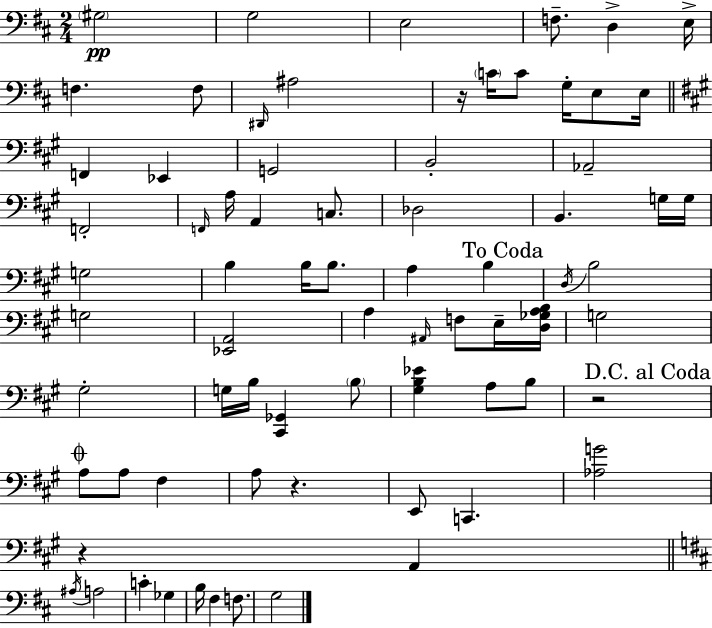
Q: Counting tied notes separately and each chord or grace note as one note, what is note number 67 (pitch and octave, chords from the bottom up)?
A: F#3